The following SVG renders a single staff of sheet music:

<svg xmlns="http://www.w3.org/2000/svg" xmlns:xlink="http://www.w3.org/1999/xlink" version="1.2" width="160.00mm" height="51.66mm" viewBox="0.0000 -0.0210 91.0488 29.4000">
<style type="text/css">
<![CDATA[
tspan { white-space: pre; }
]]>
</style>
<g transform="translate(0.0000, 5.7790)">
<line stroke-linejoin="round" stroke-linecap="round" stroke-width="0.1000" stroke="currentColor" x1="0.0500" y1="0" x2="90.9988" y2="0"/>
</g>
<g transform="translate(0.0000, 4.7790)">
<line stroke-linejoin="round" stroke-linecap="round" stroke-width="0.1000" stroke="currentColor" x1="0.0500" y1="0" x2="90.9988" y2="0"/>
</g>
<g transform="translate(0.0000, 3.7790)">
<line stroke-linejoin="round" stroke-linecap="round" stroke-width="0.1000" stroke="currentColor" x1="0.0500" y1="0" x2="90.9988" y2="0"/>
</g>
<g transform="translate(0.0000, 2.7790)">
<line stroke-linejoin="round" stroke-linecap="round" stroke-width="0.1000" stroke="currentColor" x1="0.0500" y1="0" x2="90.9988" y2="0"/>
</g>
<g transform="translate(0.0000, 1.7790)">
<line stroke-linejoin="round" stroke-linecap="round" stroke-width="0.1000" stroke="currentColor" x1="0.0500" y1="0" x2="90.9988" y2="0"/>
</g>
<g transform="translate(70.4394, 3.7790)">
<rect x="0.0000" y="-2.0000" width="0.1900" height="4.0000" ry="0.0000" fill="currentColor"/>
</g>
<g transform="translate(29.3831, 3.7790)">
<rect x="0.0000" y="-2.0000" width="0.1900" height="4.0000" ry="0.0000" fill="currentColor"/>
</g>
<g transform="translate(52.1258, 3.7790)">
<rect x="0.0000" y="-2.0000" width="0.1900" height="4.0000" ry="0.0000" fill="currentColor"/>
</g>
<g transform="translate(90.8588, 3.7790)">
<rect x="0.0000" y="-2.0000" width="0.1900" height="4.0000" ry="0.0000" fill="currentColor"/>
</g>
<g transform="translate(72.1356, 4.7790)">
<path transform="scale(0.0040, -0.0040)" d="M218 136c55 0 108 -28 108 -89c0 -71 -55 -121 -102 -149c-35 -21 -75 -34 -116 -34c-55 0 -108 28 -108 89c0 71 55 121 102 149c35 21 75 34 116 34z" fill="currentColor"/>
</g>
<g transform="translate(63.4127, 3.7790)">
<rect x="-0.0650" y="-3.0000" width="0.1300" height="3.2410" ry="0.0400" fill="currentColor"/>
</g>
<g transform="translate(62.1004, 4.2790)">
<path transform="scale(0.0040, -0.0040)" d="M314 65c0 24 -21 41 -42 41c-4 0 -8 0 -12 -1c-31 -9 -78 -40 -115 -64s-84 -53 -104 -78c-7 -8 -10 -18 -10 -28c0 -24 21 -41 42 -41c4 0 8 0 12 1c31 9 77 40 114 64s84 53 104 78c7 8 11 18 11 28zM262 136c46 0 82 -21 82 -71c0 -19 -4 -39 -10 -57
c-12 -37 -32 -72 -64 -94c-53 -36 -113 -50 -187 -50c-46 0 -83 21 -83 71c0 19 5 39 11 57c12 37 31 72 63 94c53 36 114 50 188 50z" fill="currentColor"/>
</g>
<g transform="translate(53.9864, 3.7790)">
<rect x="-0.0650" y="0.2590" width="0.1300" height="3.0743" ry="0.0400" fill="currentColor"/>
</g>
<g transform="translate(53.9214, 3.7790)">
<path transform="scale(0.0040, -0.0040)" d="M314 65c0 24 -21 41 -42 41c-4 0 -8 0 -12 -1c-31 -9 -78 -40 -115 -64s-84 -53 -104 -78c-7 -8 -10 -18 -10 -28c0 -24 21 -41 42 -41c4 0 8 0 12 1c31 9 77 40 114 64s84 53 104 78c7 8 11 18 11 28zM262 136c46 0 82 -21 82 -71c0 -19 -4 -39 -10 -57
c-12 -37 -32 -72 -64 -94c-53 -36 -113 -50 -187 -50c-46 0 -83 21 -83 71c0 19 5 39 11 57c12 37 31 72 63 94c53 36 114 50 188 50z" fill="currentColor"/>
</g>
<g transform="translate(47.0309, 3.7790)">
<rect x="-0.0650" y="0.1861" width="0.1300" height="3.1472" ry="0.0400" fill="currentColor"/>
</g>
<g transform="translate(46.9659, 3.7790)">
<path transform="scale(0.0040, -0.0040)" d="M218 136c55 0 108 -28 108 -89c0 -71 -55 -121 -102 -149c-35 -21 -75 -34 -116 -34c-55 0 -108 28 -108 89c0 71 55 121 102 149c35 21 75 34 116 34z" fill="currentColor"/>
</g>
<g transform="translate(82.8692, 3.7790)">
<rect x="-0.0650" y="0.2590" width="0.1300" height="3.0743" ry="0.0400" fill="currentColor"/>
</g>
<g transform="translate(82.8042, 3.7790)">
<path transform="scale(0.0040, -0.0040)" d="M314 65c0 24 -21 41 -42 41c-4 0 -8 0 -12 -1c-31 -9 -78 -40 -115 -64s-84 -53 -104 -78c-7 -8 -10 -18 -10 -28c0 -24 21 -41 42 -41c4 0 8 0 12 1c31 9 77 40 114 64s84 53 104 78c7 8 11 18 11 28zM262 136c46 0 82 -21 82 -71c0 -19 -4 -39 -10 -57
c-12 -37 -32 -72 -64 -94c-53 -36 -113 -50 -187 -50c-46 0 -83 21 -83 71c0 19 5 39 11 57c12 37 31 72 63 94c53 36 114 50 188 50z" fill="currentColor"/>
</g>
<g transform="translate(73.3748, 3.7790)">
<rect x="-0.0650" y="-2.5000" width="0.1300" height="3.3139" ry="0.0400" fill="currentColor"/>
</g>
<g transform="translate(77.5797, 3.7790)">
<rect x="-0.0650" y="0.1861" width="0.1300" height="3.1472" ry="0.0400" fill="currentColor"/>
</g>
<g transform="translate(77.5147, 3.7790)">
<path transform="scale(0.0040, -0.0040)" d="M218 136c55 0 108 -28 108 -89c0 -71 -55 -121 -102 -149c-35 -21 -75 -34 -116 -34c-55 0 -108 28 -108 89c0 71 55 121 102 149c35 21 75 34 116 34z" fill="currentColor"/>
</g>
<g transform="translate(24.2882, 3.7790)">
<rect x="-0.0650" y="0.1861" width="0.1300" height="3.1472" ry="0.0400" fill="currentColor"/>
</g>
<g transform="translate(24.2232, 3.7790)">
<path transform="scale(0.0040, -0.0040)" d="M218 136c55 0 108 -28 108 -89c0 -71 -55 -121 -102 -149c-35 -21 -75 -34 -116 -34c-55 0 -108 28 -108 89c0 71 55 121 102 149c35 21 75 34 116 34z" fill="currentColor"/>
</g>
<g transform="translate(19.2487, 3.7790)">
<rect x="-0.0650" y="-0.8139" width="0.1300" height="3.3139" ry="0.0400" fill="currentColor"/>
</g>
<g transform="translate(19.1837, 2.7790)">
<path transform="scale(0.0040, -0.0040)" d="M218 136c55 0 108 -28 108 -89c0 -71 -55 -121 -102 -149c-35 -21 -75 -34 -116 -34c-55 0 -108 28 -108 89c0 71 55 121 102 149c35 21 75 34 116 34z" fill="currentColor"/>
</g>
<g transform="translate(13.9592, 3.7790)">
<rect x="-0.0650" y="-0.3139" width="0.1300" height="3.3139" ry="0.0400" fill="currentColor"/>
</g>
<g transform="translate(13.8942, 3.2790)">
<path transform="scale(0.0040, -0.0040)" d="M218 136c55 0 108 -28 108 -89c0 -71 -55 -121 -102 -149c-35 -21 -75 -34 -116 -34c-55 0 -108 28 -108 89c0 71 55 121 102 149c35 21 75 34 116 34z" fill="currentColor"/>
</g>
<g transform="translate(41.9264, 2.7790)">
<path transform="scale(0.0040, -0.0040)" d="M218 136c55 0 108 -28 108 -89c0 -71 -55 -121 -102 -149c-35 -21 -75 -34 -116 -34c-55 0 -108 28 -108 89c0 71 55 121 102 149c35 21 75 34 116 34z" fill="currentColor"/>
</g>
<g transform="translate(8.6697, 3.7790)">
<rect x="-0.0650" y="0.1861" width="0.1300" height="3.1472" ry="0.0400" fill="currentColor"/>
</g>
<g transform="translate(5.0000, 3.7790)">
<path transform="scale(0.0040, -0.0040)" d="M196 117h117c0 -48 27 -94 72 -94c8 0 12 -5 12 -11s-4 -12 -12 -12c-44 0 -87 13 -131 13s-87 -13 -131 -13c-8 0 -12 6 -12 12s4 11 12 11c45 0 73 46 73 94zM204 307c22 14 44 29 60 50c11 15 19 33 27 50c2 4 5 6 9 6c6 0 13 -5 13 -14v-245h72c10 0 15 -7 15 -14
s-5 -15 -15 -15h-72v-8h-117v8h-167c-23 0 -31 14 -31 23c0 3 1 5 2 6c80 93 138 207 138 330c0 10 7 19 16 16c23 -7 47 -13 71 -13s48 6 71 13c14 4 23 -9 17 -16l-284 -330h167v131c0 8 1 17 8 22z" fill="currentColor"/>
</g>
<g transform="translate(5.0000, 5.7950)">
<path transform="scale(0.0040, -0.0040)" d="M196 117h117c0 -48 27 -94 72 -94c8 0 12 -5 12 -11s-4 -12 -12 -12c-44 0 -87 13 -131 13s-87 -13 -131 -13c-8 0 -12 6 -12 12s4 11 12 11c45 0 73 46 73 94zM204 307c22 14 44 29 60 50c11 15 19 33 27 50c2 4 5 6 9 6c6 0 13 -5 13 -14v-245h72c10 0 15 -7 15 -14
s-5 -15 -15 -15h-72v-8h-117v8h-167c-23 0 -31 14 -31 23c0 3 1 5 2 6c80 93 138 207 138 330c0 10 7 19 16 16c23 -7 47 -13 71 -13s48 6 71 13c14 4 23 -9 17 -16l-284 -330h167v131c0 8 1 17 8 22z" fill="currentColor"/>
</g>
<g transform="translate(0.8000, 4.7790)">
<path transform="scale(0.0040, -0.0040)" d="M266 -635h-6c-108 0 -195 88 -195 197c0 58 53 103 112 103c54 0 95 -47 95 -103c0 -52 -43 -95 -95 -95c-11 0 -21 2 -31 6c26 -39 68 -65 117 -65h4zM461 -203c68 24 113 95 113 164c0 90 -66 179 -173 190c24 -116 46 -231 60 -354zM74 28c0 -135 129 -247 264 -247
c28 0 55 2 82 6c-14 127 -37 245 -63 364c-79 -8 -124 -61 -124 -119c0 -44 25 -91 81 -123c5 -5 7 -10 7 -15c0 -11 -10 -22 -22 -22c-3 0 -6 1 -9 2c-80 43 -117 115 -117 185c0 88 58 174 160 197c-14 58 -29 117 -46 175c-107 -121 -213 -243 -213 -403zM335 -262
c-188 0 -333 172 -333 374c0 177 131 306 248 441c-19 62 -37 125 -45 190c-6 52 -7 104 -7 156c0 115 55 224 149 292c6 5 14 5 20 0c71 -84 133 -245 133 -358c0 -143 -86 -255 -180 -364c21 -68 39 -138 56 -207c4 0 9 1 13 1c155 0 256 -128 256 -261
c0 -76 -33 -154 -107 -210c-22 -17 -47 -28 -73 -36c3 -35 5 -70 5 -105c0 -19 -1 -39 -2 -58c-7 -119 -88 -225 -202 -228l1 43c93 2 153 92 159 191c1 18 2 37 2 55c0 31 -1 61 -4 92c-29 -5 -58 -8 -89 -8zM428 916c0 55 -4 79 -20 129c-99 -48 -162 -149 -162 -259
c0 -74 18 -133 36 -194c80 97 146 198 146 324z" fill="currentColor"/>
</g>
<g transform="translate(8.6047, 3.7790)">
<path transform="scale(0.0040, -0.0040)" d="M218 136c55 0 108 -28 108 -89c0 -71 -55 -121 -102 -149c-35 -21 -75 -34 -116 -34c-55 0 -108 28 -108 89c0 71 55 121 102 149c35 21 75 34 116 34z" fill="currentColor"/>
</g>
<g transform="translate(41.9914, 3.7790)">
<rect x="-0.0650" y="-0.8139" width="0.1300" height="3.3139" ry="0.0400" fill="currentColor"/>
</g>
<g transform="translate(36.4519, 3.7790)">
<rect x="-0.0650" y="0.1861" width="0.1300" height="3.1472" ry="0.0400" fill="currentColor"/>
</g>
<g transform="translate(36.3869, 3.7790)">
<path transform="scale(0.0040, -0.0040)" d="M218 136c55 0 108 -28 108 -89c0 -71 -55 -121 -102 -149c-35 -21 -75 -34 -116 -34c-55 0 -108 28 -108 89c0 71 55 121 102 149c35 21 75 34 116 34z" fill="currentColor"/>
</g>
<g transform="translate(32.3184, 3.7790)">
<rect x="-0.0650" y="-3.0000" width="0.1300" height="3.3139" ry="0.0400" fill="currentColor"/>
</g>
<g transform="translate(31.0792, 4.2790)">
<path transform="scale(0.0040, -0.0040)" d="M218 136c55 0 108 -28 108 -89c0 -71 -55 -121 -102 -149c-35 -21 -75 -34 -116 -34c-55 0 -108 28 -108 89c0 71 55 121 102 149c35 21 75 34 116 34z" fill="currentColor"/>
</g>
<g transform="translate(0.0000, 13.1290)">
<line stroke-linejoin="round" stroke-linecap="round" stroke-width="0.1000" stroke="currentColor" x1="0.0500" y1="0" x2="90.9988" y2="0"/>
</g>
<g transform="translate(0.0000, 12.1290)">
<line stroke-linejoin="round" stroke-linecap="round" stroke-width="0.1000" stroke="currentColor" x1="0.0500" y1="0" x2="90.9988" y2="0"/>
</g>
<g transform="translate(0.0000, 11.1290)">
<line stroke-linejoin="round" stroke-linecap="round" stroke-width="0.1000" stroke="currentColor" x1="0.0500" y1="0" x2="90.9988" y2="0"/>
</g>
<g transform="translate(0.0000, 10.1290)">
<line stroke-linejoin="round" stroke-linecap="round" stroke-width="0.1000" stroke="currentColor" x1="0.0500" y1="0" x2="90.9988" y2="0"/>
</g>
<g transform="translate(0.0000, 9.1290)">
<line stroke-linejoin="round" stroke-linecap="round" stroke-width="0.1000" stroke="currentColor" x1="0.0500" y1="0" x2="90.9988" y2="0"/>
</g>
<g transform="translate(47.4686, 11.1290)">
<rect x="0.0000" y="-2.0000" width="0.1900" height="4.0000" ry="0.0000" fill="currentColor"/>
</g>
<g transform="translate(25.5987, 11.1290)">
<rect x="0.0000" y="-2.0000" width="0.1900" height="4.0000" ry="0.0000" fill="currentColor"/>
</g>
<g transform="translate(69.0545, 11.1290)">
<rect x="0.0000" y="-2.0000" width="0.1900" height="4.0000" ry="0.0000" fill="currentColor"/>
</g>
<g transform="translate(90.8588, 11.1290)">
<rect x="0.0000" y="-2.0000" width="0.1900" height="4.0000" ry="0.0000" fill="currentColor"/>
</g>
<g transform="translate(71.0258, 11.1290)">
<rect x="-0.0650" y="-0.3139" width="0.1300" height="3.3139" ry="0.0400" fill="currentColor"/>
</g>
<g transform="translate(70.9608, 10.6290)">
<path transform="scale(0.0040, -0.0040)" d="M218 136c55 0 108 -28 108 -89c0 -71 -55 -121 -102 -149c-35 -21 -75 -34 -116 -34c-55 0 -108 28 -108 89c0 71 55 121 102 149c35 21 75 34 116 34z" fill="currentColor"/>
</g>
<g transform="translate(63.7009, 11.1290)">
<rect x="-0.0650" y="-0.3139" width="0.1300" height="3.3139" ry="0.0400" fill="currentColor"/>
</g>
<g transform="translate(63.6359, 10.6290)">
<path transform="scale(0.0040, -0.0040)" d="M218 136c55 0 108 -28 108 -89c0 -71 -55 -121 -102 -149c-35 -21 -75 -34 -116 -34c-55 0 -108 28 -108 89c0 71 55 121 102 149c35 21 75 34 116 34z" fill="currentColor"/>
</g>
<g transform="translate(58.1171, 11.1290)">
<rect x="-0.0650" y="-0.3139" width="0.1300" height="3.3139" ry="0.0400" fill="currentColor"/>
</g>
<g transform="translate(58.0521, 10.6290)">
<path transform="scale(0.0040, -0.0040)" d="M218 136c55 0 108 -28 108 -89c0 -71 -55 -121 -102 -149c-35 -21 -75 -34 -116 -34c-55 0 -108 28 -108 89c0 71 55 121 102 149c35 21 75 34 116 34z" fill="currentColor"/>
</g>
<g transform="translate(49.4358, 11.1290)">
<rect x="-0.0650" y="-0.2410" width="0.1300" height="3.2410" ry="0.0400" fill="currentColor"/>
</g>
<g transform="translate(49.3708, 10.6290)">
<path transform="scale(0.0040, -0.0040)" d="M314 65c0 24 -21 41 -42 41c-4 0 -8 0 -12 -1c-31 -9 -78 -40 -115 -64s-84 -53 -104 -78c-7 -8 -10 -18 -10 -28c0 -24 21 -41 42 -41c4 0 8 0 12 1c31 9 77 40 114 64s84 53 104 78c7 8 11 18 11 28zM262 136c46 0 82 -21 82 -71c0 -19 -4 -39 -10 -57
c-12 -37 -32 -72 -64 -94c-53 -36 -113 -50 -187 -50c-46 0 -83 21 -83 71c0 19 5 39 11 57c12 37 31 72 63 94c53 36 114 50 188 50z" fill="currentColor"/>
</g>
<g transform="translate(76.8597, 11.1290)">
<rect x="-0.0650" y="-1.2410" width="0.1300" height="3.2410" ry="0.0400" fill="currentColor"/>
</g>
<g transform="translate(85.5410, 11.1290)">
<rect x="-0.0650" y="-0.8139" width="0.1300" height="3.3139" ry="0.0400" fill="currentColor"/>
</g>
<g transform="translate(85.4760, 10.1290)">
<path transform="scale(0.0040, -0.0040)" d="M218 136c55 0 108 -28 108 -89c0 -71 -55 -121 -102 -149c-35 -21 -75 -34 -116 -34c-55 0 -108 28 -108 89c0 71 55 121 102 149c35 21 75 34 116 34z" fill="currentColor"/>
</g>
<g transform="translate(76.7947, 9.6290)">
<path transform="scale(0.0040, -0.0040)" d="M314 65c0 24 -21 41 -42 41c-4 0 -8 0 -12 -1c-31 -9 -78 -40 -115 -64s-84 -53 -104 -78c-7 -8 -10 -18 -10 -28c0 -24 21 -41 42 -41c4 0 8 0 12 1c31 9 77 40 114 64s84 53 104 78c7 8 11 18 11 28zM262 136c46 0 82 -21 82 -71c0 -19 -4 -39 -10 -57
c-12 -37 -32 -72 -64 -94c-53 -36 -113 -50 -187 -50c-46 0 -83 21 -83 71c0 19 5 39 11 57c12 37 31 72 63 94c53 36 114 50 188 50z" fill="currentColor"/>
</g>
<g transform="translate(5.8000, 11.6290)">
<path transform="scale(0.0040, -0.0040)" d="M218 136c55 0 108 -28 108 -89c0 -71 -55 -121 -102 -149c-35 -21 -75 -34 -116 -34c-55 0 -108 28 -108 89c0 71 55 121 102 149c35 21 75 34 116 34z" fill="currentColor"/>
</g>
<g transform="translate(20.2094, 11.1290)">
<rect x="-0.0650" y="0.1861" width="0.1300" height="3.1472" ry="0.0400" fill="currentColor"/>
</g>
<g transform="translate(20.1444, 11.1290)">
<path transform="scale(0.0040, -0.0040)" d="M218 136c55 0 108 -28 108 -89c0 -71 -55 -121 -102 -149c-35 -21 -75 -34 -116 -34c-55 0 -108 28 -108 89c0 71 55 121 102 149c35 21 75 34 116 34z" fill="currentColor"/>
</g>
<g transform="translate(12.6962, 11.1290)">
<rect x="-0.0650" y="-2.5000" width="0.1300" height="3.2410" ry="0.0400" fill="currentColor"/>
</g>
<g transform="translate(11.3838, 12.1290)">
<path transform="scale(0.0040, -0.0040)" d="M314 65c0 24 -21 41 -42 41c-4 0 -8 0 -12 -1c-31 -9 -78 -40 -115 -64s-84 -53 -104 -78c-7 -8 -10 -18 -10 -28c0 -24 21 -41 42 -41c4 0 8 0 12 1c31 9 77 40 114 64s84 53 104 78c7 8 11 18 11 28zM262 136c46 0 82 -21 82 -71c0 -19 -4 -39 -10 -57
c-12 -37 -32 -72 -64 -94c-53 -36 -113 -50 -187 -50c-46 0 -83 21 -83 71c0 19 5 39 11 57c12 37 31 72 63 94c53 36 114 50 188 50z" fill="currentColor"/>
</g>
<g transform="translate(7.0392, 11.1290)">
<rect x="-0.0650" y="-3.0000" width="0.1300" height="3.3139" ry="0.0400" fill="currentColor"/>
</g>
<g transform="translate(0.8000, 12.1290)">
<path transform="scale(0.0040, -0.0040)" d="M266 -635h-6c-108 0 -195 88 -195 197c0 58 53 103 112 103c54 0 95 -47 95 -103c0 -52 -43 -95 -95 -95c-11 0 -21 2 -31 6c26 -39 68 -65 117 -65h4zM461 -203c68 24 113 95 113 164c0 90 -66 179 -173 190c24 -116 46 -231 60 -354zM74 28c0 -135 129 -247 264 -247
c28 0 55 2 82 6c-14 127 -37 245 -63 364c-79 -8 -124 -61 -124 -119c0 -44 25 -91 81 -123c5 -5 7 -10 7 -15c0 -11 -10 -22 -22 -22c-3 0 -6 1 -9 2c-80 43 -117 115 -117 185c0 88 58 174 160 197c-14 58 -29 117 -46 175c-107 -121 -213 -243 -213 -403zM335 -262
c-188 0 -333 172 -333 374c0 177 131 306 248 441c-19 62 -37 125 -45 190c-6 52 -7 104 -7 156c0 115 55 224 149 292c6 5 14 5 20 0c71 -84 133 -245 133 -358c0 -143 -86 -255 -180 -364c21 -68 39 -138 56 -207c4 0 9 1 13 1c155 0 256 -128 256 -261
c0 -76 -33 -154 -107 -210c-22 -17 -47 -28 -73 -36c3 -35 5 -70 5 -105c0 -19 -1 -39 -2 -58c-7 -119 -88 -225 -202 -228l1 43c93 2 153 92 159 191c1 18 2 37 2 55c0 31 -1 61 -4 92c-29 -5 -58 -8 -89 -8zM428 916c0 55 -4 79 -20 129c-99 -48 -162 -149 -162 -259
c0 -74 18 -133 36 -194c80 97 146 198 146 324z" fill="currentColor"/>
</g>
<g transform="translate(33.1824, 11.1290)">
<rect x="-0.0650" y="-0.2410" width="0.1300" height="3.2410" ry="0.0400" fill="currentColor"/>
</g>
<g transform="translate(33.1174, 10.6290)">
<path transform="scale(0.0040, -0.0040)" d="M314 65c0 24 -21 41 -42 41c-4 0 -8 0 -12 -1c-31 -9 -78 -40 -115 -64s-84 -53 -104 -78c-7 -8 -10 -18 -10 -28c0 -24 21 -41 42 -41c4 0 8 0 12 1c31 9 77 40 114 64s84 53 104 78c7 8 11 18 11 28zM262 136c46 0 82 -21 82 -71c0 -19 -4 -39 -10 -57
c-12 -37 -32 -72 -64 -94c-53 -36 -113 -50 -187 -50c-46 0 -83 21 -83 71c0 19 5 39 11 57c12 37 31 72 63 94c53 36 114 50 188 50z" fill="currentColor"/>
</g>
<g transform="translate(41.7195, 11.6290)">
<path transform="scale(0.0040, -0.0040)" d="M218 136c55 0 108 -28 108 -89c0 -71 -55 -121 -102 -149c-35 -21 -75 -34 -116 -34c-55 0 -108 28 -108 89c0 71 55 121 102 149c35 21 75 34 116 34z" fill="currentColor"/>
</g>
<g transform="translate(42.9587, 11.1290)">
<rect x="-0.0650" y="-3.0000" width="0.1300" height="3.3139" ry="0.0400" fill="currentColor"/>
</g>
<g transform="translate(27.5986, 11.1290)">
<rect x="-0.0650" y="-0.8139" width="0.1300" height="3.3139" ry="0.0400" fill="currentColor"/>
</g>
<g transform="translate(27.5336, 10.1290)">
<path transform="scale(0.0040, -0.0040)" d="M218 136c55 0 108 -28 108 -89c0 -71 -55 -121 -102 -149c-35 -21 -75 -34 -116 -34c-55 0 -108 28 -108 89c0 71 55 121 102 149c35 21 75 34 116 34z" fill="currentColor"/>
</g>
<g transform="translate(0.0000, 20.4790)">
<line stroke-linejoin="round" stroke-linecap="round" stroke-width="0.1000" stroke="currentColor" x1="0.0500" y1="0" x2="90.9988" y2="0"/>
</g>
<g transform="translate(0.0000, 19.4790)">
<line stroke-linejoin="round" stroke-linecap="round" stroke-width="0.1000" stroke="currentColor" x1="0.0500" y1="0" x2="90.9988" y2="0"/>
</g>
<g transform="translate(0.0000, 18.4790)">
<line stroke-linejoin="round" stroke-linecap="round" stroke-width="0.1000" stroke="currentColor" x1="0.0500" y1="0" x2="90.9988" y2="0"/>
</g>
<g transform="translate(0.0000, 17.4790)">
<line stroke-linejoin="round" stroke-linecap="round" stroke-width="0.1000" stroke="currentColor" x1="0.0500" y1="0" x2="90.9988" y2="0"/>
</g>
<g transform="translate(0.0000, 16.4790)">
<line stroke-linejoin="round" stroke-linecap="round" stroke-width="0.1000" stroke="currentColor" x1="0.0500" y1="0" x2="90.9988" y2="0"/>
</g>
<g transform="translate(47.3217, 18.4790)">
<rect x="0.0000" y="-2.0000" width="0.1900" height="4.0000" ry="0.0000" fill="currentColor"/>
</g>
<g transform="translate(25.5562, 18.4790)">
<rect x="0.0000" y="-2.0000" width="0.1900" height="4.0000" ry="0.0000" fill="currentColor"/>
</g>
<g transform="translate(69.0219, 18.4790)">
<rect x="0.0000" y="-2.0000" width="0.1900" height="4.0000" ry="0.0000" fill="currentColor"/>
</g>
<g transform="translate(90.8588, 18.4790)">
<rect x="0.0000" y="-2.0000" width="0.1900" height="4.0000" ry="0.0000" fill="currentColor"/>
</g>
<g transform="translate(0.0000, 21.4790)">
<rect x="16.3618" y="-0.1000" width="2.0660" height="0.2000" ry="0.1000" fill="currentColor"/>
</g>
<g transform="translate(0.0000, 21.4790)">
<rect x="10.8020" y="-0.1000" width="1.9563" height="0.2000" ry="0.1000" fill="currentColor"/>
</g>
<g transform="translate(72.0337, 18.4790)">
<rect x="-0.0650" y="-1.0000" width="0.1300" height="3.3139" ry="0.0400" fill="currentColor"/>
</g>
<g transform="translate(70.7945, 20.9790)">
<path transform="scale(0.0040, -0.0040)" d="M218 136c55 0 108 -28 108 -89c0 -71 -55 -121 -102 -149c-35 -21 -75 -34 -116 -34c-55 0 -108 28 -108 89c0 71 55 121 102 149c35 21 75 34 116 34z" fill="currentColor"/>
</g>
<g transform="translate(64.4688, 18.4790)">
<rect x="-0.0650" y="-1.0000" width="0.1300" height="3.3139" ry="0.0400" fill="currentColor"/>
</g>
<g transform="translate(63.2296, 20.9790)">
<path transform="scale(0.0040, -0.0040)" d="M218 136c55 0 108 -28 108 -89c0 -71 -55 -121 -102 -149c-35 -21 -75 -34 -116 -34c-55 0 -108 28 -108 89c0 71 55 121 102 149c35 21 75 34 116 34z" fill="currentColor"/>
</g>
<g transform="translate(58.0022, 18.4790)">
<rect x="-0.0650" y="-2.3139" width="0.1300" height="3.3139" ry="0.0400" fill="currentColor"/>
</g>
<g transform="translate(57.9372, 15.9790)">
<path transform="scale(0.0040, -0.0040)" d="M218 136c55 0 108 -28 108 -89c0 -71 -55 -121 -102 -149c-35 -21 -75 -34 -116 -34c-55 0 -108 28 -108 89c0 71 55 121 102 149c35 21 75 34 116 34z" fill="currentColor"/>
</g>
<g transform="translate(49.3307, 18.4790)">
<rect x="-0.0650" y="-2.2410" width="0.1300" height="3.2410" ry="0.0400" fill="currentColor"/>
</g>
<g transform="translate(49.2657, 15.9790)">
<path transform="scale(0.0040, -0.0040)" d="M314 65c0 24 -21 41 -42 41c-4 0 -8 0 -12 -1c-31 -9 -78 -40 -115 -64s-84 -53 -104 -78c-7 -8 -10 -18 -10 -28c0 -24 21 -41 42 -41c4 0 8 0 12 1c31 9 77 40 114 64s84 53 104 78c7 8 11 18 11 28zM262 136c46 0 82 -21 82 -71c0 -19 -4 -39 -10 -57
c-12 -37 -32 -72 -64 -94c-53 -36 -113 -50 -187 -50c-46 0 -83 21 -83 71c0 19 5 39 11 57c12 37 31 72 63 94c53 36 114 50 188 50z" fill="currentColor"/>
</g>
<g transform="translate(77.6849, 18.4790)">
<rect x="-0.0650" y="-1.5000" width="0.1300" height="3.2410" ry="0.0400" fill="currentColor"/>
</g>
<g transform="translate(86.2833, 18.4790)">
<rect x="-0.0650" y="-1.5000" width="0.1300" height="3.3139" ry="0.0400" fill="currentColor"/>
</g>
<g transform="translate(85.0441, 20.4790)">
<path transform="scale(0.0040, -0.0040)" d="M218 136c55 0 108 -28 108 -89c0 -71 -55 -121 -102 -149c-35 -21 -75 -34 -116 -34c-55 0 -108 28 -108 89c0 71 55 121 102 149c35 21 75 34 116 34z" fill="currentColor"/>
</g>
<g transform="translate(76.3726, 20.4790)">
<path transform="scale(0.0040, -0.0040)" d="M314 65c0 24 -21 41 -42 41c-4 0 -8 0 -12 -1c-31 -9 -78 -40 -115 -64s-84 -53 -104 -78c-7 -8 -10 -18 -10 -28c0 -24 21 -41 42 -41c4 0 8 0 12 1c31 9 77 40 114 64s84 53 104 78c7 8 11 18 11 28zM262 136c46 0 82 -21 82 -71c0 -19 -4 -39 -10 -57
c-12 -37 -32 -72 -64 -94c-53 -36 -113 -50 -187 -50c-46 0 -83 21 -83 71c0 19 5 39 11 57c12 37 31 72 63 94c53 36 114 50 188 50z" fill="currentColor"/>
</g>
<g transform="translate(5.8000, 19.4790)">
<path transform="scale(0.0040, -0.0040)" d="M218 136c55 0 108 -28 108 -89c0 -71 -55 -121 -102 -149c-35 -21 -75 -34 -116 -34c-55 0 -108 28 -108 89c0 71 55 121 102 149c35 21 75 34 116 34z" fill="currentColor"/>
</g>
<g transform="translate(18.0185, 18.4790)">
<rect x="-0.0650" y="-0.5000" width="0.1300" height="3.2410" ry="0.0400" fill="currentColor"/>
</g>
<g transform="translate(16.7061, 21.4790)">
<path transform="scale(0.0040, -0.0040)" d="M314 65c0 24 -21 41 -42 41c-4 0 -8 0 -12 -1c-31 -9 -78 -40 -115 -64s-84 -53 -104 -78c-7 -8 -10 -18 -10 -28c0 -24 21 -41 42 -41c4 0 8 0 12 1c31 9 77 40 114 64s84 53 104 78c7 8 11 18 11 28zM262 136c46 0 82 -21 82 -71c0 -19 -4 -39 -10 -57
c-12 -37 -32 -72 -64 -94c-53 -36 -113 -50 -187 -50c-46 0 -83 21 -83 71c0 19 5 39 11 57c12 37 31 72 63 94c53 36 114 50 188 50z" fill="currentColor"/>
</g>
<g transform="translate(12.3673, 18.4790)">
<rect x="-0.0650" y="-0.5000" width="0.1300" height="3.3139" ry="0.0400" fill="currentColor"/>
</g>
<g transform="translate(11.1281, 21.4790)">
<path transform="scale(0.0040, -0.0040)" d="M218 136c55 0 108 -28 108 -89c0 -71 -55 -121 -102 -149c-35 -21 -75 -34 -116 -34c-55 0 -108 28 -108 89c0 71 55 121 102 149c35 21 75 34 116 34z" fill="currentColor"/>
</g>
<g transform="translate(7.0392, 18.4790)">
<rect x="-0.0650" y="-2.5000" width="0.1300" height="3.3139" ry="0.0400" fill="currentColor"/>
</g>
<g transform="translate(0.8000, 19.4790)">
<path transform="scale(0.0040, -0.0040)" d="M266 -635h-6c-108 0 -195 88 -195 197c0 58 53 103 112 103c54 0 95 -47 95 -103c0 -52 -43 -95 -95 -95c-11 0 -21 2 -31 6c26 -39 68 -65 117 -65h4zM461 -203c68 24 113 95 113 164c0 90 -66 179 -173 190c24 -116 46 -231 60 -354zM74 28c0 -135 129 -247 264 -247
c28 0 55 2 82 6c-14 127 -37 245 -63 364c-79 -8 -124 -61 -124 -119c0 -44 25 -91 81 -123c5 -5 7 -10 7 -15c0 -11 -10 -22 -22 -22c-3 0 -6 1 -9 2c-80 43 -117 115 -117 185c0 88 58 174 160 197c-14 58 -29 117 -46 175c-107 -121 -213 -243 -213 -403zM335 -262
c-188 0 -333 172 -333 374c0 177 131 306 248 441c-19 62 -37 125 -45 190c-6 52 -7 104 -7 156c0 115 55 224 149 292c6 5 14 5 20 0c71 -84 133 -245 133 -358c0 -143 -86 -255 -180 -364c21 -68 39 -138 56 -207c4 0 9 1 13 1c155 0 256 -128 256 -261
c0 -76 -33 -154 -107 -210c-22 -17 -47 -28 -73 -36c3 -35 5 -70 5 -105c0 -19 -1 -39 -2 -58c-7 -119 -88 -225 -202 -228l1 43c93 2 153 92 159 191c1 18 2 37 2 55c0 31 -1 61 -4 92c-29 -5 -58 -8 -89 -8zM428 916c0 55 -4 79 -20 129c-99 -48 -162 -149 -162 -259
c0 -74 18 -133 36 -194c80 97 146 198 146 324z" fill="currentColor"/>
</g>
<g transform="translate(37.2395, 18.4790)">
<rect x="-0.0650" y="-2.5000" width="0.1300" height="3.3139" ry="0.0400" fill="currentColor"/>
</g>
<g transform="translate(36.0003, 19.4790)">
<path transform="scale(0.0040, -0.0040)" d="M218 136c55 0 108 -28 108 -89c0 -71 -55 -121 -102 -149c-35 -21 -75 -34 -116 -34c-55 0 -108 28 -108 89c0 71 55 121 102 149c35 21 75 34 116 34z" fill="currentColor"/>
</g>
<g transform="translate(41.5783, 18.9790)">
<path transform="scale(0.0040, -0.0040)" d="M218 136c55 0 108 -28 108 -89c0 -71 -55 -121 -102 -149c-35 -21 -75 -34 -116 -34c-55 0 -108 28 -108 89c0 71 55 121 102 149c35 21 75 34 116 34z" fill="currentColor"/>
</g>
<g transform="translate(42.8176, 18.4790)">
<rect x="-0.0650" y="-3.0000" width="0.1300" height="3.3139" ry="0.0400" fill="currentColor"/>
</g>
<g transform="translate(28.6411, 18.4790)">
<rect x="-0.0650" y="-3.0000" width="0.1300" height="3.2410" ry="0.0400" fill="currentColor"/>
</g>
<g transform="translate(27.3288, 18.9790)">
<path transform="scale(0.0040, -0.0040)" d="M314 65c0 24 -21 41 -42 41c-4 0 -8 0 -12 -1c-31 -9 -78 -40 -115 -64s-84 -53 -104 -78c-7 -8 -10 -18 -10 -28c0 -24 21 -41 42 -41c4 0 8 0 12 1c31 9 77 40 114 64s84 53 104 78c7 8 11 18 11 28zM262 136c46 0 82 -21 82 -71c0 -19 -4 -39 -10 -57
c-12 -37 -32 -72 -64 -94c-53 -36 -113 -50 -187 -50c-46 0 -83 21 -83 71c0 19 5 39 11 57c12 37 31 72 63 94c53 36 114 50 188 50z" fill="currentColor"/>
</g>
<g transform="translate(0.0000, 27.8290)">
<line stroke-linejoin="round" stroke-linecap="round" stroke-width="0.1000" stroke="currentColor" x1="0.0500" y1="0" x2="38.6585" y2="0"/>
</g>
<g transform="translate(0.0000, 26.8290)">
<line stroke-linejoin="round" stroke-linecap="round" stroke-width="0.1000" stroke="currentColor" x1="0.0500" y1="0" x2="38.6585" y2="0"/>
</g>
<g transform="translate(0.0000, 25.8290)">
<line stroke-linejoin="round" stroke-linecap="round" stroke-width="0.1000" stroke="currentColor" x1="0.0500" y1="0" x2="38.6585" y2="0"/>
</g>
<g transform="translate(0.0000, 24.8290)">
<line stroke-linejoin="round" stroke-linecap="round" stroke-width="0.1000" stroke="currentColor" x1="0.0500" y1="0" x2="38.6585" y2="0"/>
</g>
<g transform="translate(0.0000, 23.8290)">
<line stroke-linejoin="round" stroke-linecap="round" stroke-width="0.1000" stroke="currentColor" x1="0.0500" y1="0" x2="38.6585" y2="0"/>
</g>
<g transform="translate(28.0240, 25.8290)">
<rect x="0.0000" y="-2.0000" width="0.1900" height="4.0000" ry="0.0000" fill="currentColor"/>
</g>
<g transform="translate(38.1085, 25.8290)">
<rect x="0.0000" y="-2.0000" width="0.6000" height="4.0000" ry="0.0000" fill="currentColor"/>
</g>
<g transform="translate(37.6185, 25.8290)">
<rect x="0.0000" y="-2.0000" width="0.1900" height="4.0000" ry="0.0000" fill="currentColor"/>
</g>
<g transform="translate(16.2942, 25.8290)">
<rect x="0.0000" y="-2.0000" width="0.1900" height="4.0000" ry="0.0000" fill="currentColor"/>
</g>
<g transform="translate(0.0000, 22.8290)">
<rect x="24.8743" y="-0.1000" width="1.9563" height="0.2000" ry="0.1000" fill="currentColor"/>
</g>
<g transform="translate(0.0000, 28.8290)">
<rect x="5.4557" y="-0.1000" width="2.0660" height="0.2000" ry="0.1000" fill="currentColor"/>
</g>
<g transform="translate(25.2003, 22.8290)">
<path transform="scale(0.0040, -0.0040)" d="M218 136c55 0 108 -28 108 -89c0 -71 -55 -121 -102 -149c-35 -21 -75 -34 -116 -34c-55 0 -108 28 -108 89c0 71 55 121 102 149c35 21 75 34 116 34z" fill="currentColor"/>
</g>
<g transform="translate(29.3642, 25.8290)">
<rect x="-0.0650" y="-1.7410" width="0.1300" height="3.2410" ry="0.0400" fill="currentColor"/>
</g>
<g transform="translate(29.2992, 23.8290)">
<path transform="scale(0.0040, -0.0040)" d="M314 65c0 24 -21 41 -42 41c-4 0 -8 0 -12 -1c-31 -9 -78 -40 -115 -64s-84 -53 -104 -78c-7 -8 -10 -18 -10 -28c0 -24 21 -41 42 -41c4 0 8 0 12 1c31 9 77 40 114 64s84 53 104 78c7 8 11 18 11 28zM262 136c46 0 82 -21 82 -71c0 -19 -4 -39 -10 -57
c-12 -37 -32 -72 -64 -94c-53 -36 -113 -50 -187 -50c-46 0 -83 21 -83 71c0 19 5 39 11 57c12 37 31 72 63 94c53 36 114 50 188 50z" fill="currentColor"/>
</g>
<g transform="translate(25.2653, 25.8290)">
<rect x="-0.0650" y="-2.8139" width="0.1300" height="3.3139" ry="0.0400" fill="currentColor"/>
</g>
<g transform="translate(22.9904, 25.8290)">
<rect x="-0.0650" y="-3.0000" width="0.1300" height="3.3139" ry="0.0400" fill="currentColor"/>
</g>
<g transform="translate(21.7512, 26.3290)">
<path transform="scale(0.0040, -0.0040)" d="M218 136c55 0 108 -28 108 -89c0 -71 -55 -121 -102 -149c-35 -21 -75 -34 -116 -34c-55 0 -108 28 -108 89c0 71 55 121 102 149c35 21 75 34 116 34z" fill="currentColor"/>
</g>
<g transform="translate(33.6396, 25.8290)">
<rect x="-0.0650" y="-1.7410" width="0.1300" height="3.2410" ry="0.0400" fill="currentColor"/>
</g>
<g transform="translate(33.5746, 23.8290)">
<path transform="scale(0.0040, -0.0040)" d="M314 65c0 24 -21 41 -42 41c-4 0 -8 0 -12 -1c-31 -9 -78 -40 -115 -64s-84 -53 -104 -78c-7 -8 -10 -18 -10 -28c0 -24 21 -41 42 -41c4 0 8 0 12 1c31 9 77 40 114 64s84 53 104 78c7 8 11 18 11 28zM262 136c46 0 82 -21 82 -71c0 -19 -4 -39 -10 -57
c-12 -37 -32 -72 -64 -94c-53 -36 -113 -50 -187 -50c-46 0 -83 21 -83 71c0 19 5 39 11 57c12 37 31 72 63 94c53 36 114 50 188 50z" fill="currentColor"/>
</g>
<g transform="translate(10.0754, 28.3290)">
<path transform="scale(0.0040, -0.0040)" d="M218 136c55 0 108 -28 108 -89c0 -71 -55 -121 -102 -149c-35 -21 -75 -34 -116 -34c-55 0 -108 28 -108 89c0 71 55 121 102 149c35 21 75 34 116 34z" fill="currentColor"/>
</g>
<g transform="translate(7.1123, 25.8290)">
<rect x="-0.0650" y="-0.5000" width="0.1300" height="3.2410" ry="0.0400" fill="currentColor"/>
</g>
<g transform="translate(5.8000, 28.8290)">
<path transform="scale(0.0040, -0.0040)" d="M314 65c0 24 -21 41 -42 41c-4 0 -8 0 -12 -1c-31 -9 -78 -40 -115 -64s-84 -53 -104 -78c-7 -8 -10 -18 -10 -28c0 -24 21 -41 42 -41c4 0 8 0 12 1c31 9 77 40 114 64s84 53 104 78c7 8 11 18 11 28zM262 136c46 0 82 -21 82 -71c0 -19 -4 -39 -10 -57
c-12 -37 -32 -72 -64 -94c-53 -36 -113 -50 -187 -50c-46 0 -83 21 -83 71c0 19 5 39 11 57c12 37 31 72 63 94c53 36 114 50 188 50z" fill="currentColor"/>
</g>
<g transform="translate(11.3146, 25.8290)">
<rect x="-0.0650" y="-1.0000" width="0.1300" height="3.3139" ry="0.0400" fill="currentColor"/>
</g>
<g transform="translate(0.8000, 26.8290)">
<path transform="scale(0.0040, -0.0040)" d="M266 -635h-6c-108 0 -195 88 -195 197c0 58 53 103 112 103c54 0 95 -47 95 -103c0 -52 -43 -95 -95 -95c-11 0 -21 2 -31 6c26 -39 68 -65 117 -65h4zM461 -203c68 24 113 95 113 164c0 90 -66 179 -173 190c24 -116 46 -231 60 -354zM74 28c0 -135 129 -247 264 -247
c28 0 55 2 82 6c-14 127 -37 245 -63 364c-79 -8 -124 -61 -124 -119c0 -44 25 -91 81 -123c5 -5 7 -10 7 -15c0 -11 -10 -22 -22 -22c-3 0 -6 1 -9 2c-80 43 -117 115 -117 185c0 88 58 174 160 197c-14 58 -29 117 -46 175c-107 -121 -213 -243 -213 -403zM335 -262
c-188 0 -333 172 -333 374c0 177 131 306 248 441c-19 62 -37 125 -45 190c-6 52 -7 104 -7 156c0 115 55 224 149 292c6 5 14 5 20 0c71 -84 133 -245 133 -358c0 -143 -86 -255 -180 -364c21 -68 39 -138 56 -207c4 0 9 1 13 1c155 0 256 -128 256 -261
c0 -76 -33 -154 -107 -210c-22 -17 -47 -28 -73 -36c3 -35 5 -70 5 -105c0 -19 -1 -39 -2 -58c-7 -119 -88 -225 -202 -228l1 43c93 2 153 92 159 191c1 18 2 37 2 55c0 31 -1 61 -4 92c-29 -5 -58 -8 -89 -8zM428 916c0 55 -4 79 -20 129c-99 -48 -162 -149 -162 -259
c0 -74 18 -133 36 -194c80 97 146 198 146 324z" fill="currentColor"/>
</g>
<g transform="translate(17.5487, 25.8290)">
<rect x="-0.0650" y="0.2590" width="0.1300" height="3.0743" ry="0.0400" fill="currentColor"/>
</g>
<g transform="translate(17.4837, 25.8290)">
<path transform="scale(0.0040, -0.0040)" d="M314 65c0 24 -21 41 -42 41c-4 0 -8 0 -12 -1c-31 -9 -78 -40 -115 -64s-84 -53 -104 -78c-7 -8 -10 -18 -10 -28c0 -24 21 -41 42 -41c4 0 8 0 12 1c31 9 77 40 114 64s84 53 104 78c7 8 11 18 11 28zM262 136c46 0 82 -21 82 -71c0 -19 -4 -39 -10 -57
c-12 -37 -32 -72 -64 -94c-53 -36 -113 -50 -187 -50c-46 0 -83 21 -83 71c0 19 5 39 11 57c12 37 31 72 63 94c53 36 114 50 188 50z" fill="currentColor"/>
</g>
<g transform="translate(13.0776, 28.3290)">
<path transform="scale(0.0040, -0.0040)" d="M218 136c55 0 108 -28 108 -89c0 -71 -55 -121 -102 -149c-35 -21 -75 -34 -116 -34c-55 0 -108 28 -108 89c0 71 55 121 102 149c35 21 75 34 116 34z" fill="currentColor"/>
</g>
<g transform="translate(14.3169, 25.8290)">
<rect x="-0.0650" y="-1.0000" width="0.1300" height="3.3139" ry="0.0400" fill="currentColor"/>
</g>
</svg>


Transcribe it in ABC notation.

X:1
T:
M:4/4
L:1/8
K:C
B2 c2 d2 B2 | A2 B2 d2 B2 | B4 A4 | G2 B2 B4 |
A2 G4 B2 | d2 c4 A2 | c4 c2 c2 | c2 e4 d2 |
G2 C2 C4 | A4 G2 A2 | g4 g2 D2 | D2 E4 E2 |
C4 D2 D2 | B4 A2 a2 | f4 f4 |]